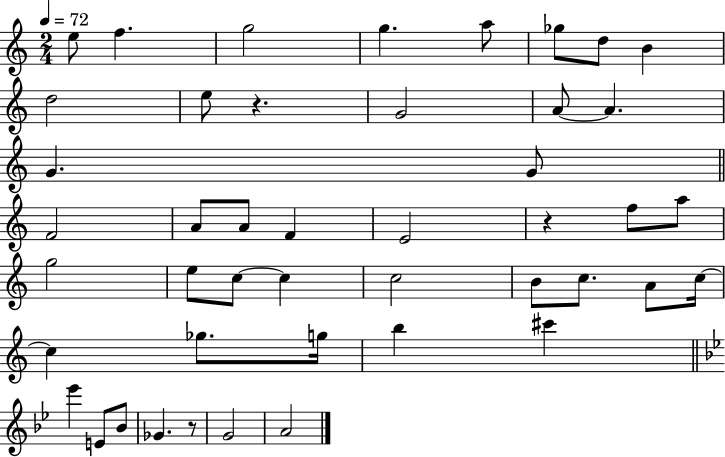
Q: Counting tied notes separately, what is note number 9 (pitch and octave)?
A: D5